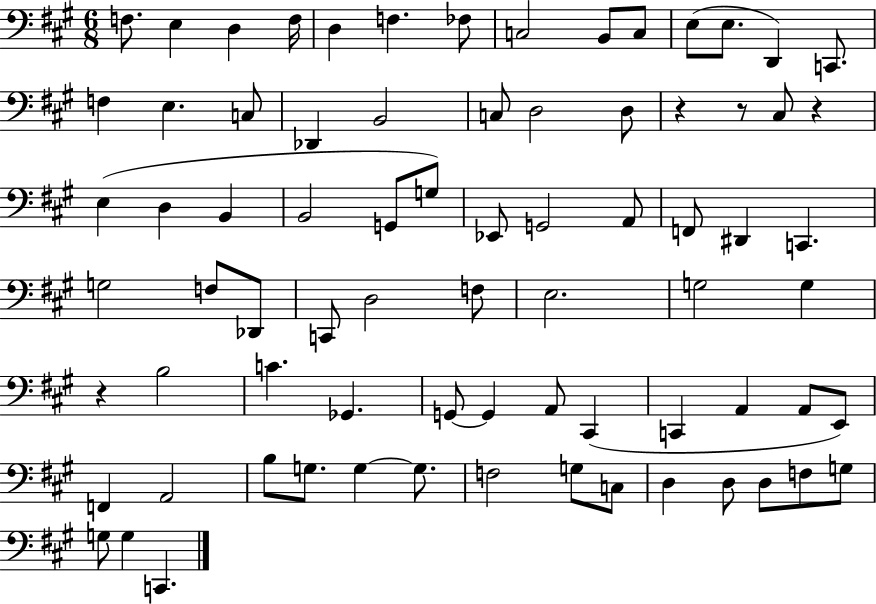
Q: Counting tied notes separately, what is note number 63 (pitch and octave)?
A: G3